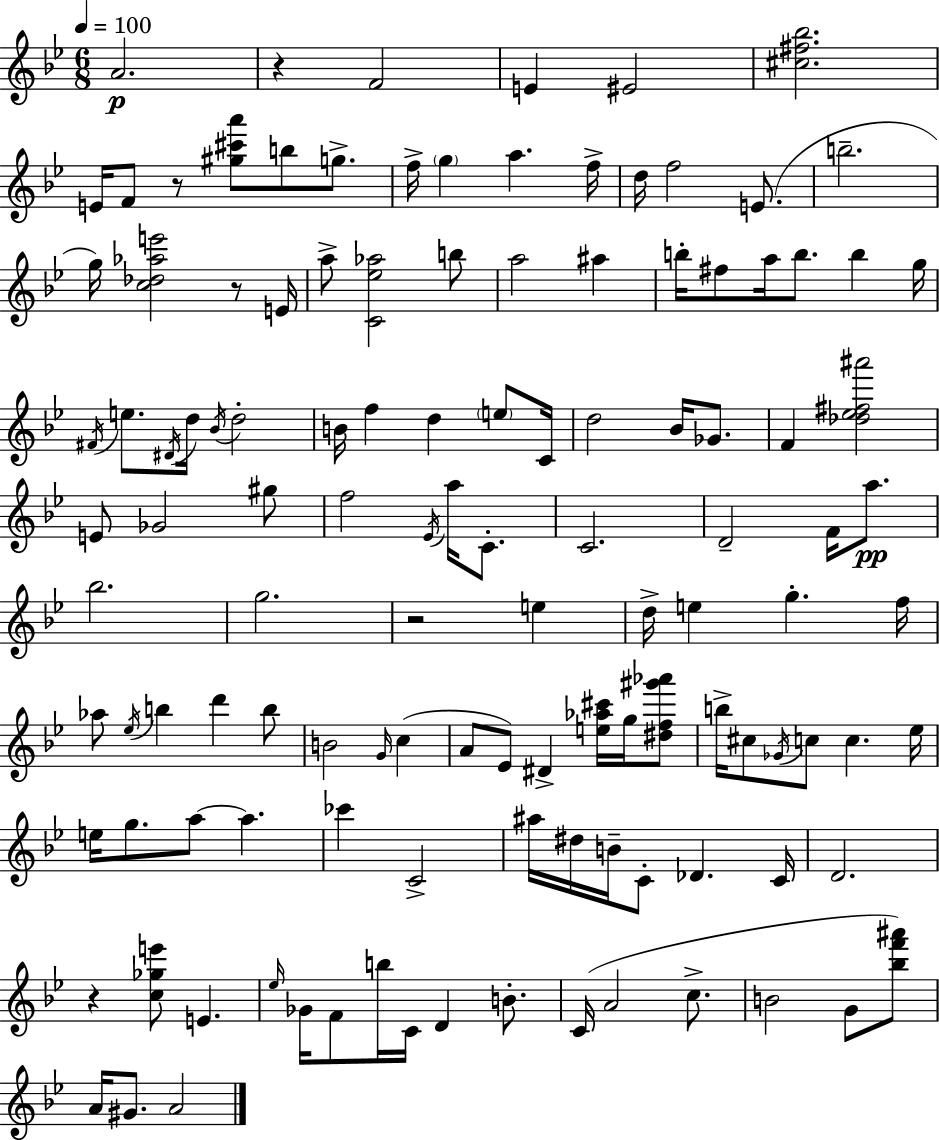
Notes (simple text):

A4/h. R/q F4/h E4/q E#4/h [C#5,F#5,Bb5]/h. E4/s F4/e R/e [G#5,C#6,A6]/e B5/e G5/e. F5/s G5/q A5/q. F5/s D5/s F5/h E4/e. B5/h. G5/s [C5,Db5,Ab5,E6]/h R/e E4/s A5/e [C4,Eb5,Ab5]/h B5/e A5/h A#5/q B5/s F#5/e A5/s B5/e. B5/q G5/s {F#4/s} E5/e. {D#4/s} D5/s {Bb4/s} D5/h B4/s F5/q D5/q E5/e C4/s D5/h Bb4/s Gb4/e. F4/q [Db5,Eb5,F#5,A#6]/h E4/e Gb4/h G#5/e F5/h {Eb4/s} A5/s C4/e. C4/h. D4/h F4/s A5/e. Bb5/h. G5/h. R/h E5/q D5/s E5/q G5/q. F5/s Ab5/e {Eb5/s} B5/q D6/q B5/e B4/h {G4/s} C5/q A4/e Eb4/e D#4/q [E5,Ab5,C#6]/s G5/s [D#5,F5,G#6,Ab6]/e B5/s C#5/e {Gb4/s} C5/e C5/q. Eb5/s E5/s G5/e. A5/e A5/q. Cb6/q C4/h A#5/s D#5/s B4/s C4/e Db4/q. C4/s D4/h. R/q [C5,Gb5,E6]/e E4/q. {Eb5/s} Gb4/s F4/e B5/s C4/s D4/q B4/e. C4/s A4/h C5/e. B4/h G4/e [Bb5,F6,A#6]/e A4/s G#4/e. A4/h